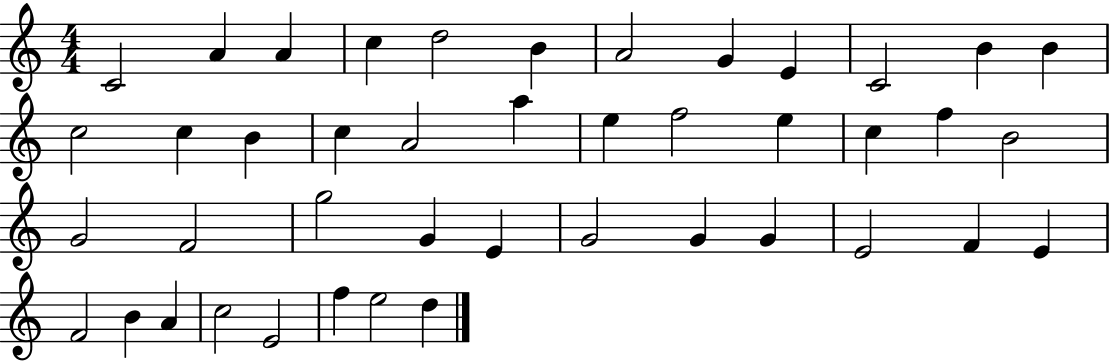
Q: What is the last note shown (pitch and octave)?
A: D5